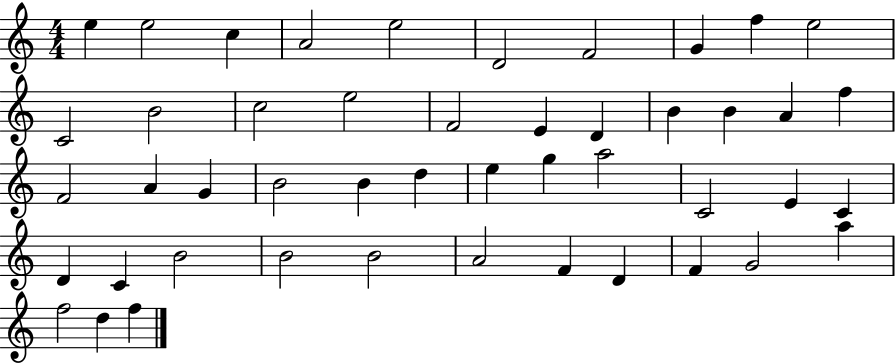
E5/q E5/h C5/q A4/h E5/h D4/h F4/h G4/q F5/q E5/h C4/h B4/h C5/h E5/h F4/h E4/q D4/q B4/q B4/q A4/q F5/q F4/h A4/q G4/q B4/h B4/q D5/q E5/q G5/q A5/h C4/h E4/q C4/q D4/q C4/q B4/h B4/h B4/h A4/h F4/q D4/q F4/q G4/h A5/q F5/h D5/q F5/q